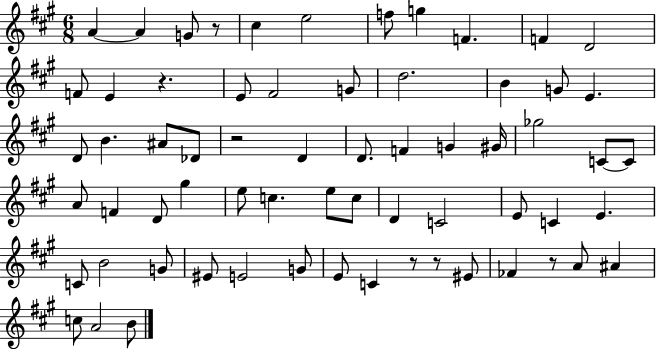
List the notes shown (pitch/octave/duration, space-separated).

A4/q A4/q G4/e R/e C#5/q E5/h F5/e G5/q F4/q. F4/q D4/h F4/e E4/q R/q. E4/e F#4/h G4/e D5/h. B4/q G4/e E4/q. D4/e B4/q. A#4/e Db4/e R/h D4/q D4/e. F4/q G4/q G#4/s Gb5/h C4/e C4/e A4/e F4/q D4/e G#5/q E5/e C5/q. E5/e C5/e D4/q C4/h E4/e C4/q E4/q. C4/e B4/h G4/e E#4/e E4/h G4/e E4/e C4/q R/e R/e E#4/e Fb4/q R/e A4/e A#4/q C5/e A4/h B4/e